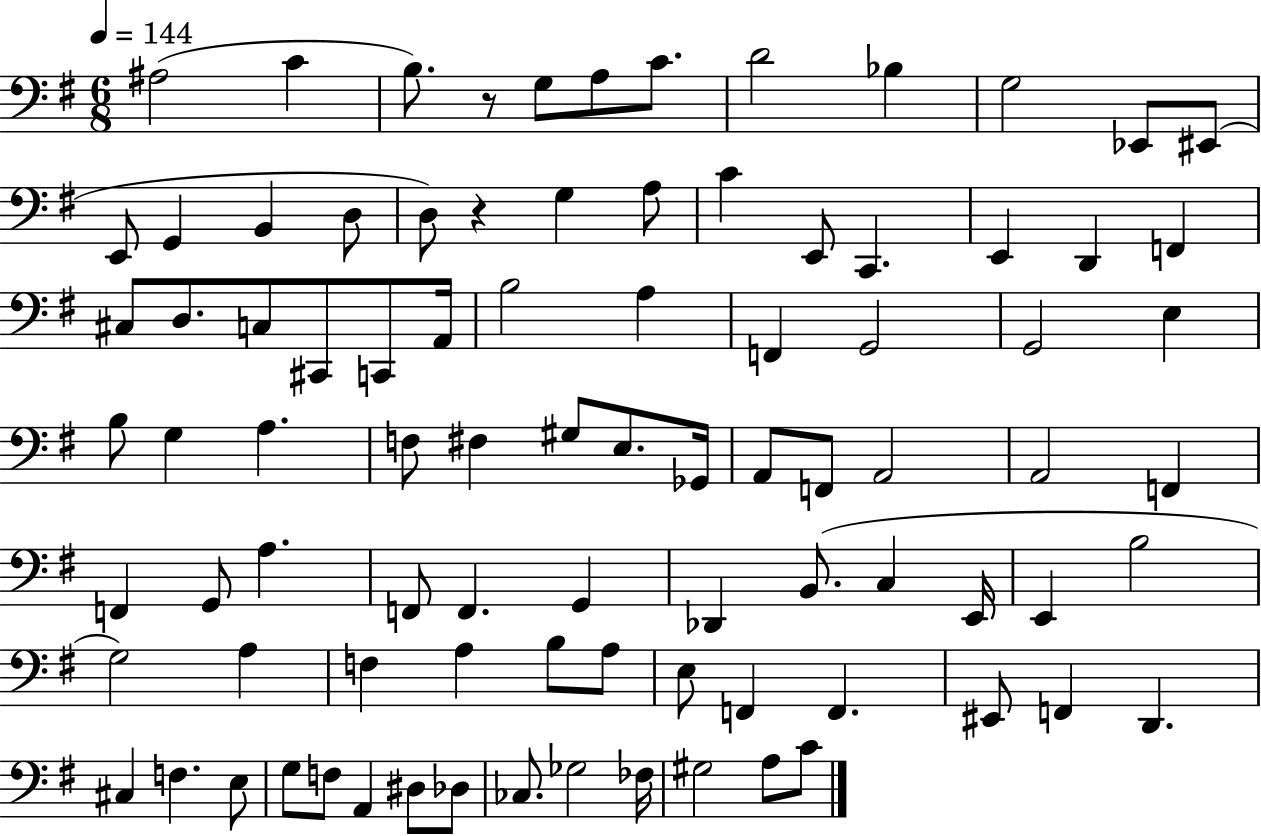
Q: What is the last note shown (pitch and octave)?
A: C4